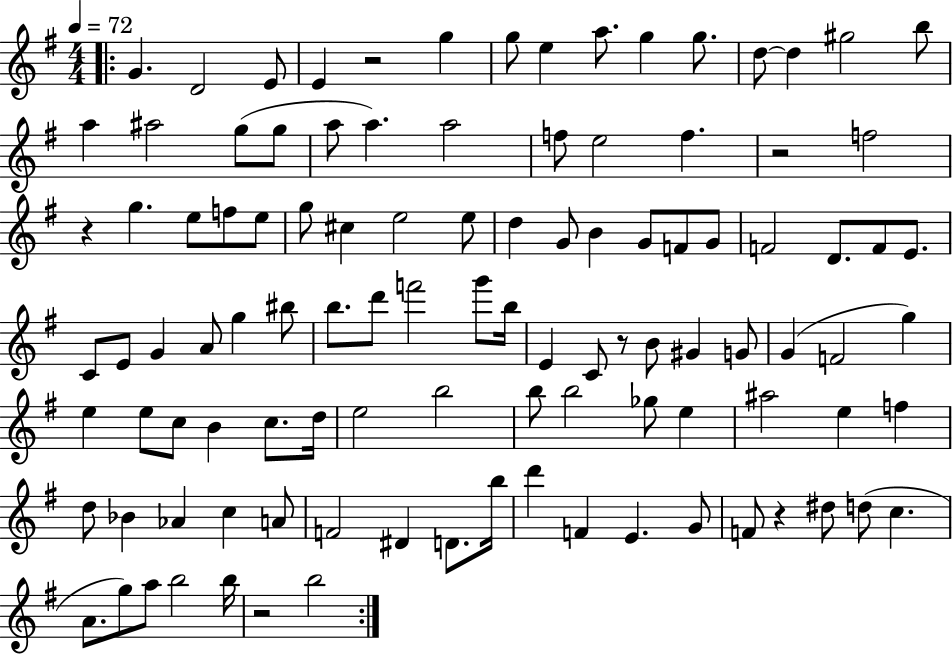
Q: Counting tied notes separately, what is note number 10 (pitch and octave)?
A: G5